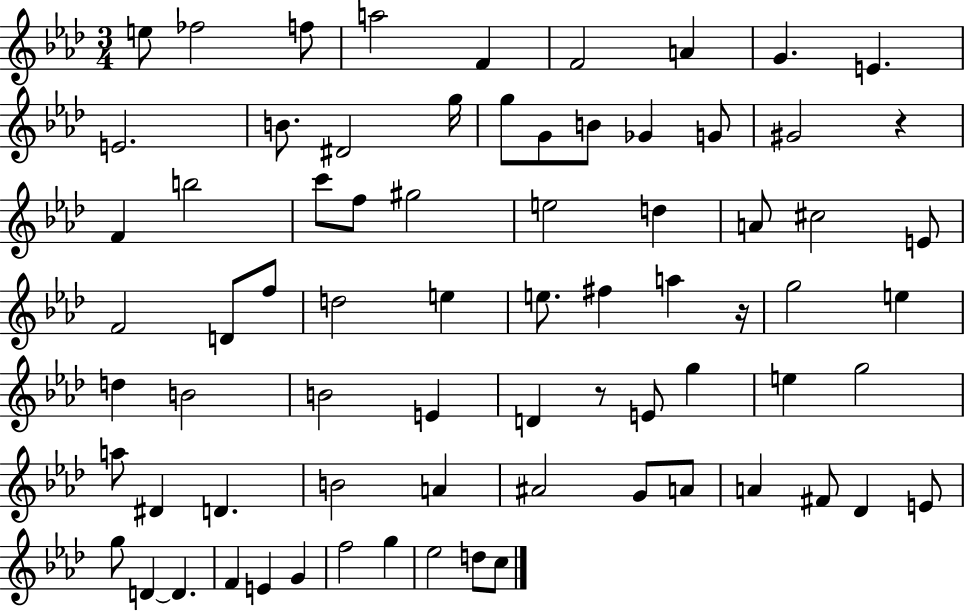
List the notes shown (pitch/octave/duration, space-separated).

E5/e Fb5/h F5/e A5/h F4/q F4/h A4/q G4/q. E4/q. E4/h. B4/e. D#4/h G5/s G5/e G4/e B4/e Gb4/q G4/e G#4/h R/q F4/q B5/h C6/e F5/e G#5/h E5/h D5/q A4/e C#5/h E4/e F4/h D4/e F5/e D5/h E5/q E5/e. F#5/q A5/q R/s G5/h E5/q D5/q B4/h B4/h E4/q D4/q R/e E4/e G5/q E5/q G5/h A5/e D#4/q D4/q. B4/h A4/q A#4/h G4/e A4/e A4/q F#4/e Db4/q E4/e G5/e D4/q D4/q. F4/q E4/q G4/q F5/h G5/q Eb5/h D5/e C5/e